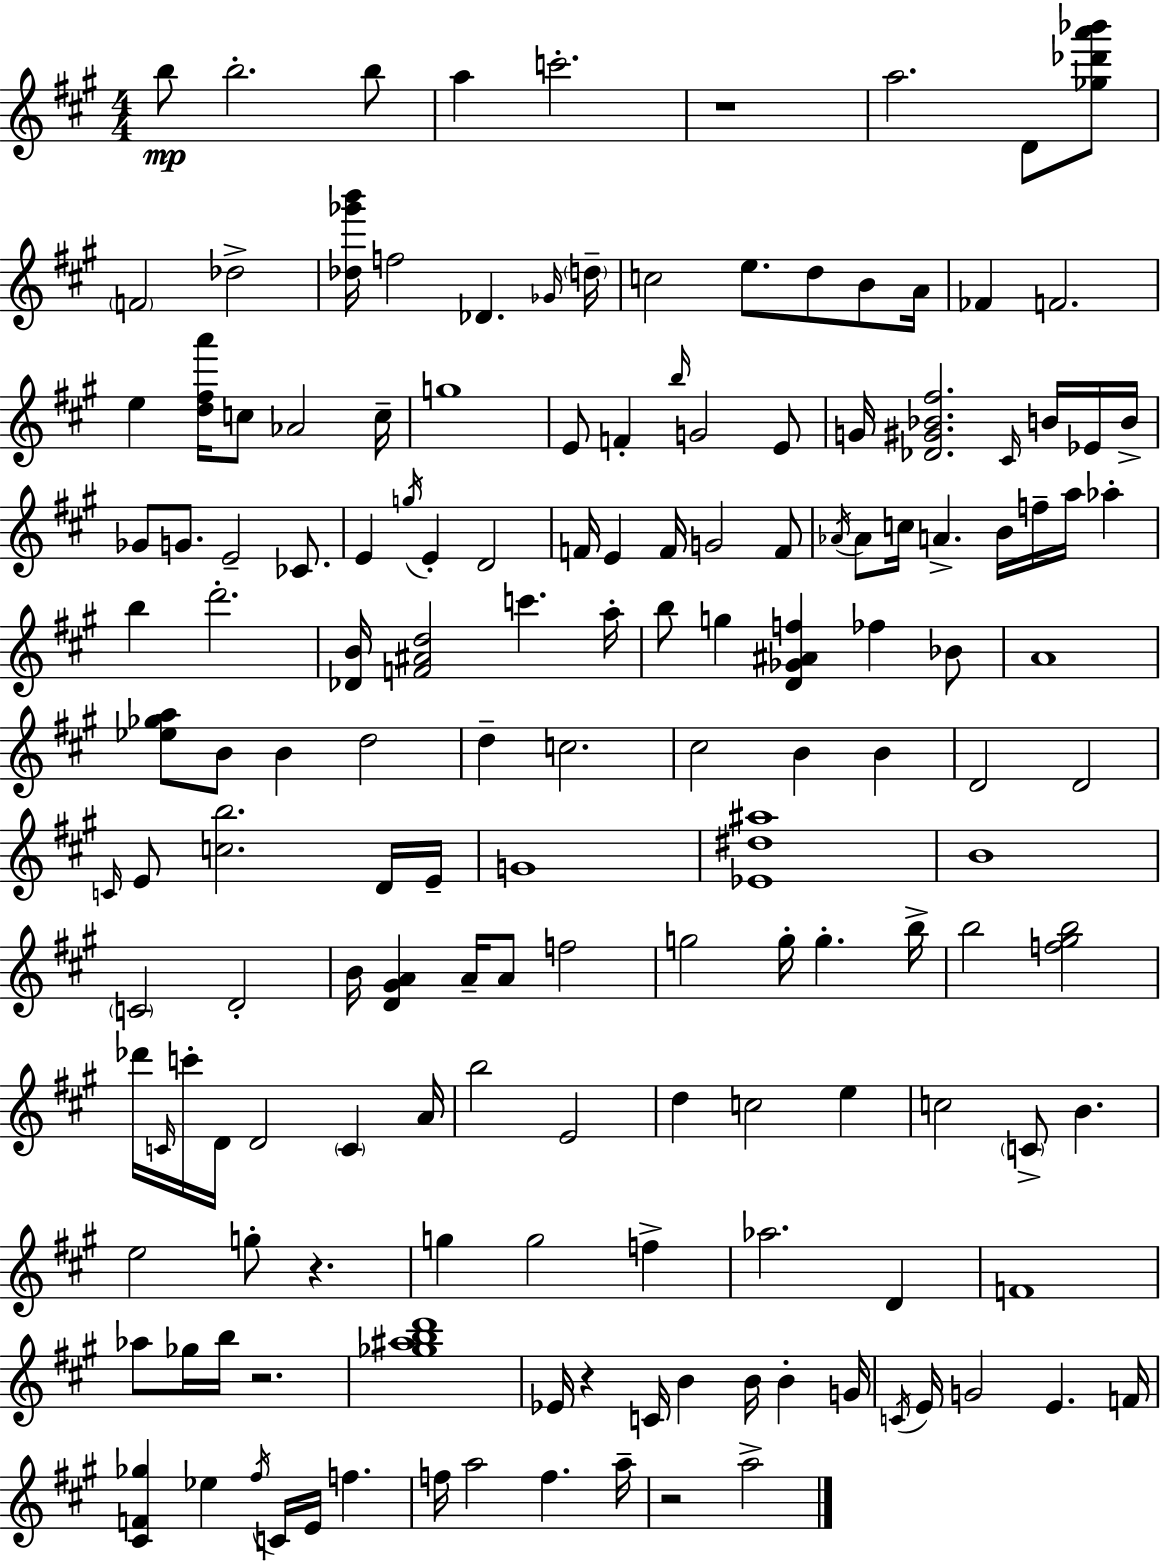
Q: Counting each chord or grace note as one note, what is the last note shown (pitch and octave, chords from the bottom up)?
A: A5